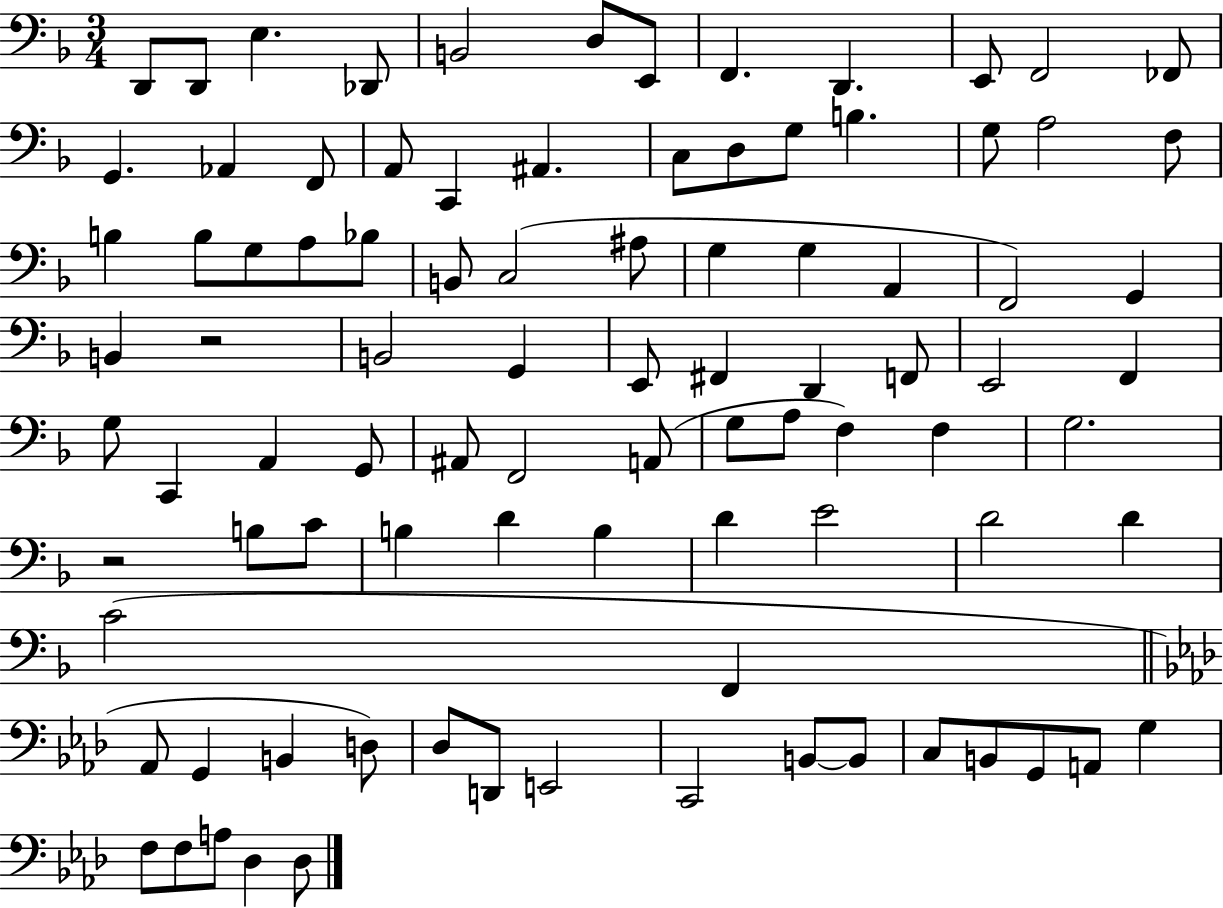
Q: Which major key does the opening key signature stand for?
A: F major